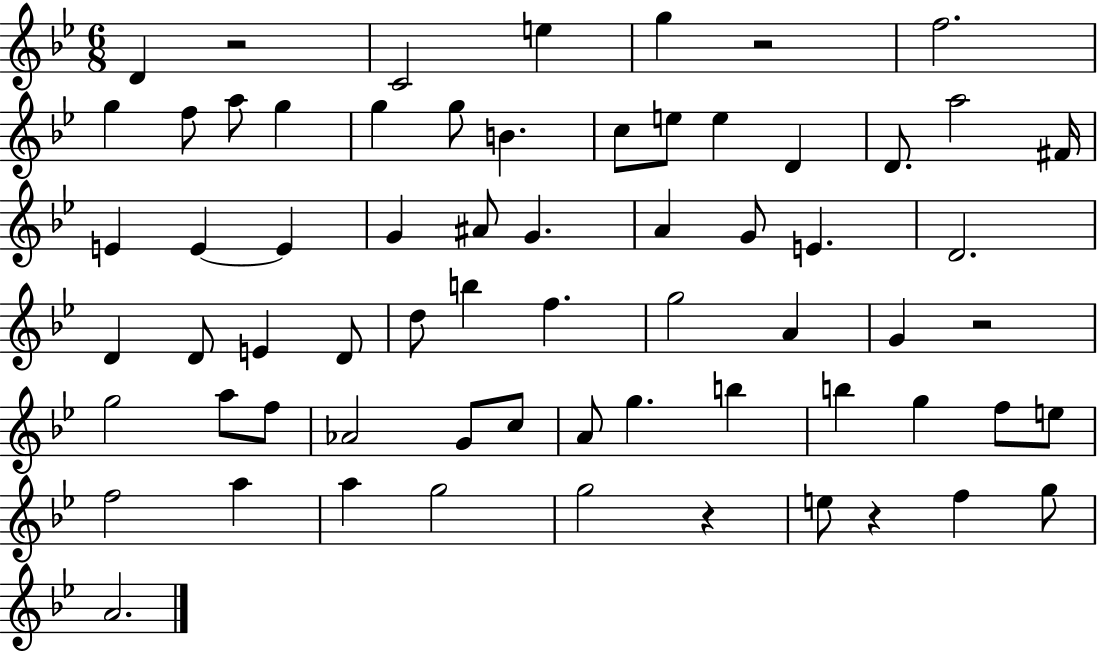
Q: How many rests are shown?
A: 5